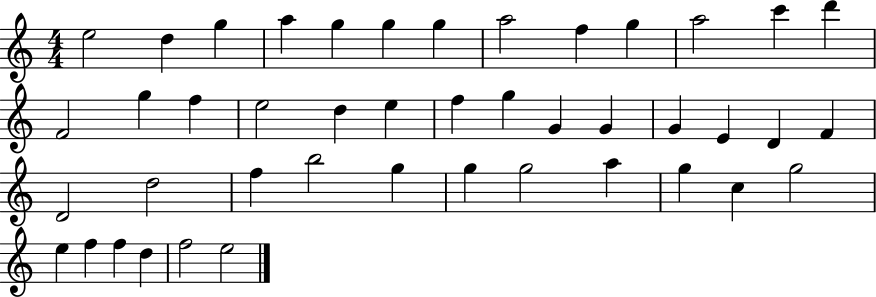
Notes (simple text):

E5/h D5/q G5/q A5/q G5/q G5/q G5/q A5/h F5/q G5/q A5/h C6/q D6/q F4/h G5/q F5/q E5/h D5/q E5/q F5/q G5/q G4/q G4/q G4/q E4/q D4/q F4/q D4/h D5/h F5/q B5/h G5/q G5/q G5/h A5/q G5/q C5/q G5/h E5/q F5/q F5/q D5/q F5/h E5/h